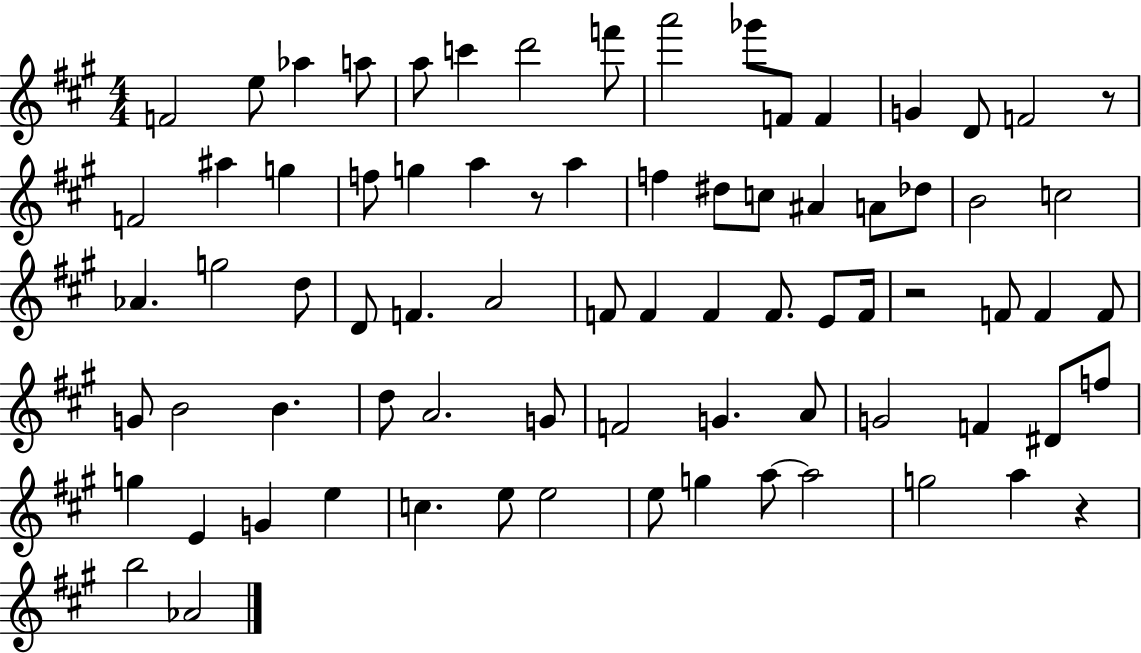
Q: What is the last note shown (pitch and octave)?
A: Ab4